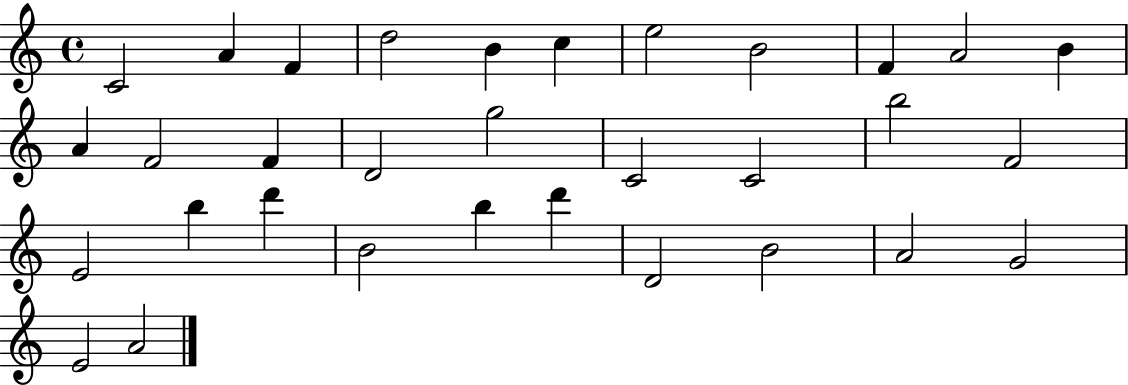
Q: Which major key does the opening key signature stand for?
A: C major